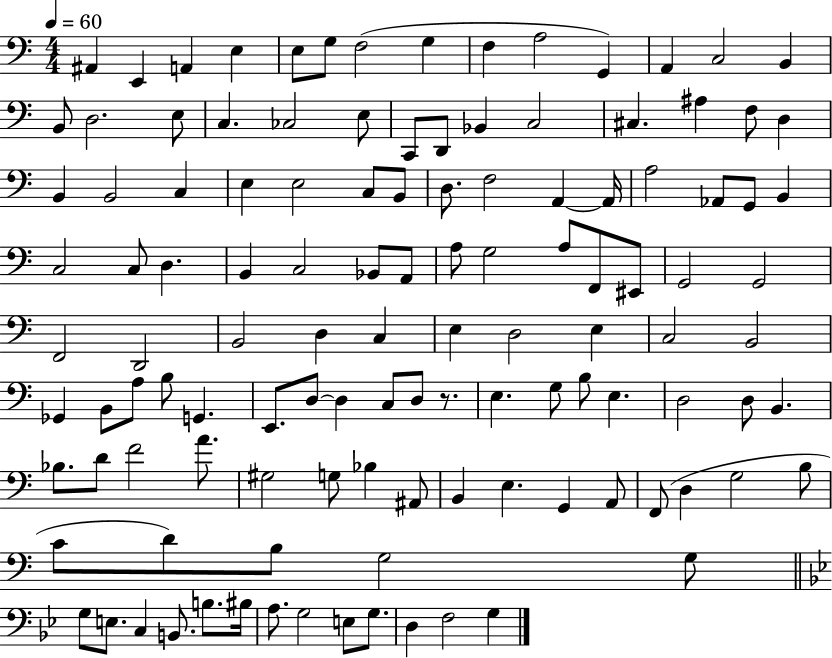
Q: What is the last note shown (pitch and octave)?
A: G3